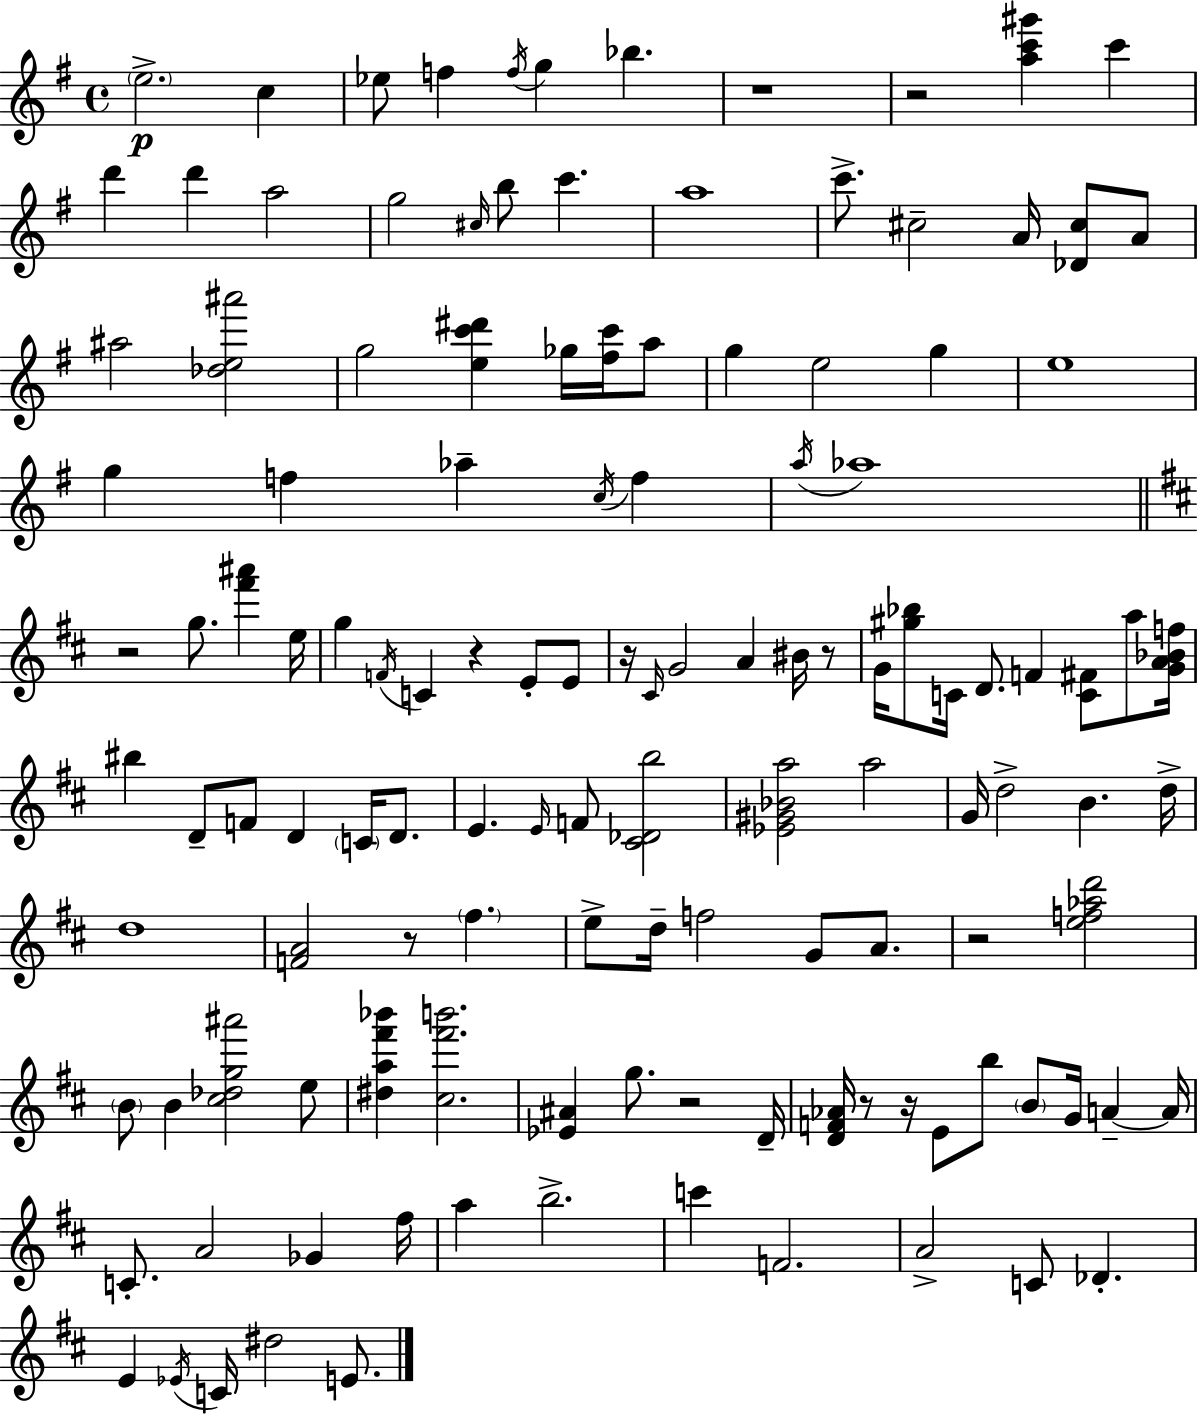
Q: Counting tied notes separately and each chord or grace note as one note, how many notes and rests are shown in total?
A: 128